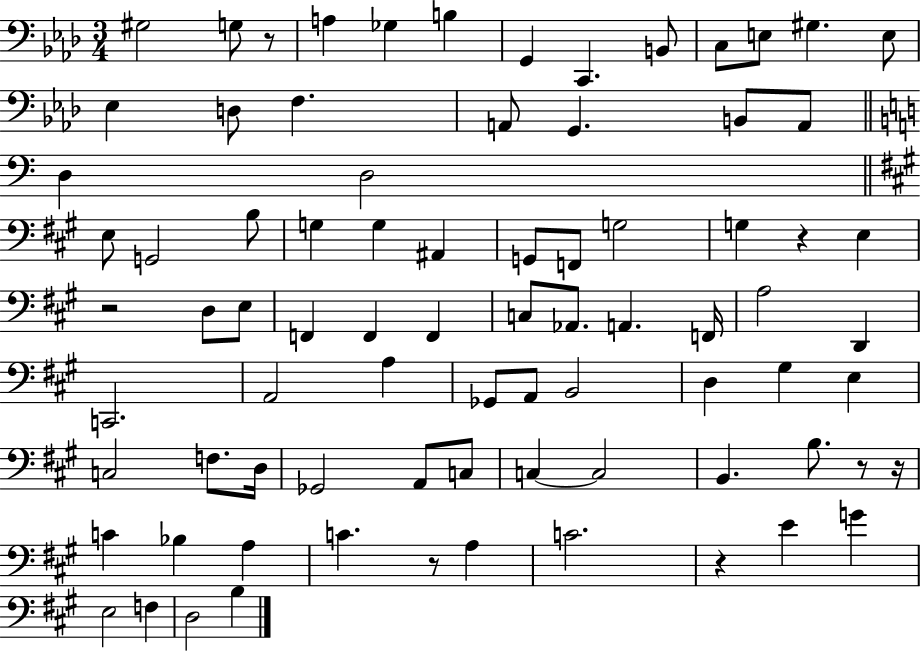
X:1
T:
M:3/4
L:1/8
K:Ab clef=bass
^G,4 =G, z | =A,2 _G,2 =B,2 | G,,2 C,,3 =B,, | C, =E, ^G,3 =E, |
E,2 =D, F,3 | =A,, G,,3 =B,, =A,, ||
K:C clef=bass
D,2 D,4 ||
K:A clef=bass
E, =G,,4 B, | =G,2 =G,2 ^A,,2 | =G,, =F,, =G,4 | =G,2 z2 E,2 |
z4 D, E, | =F,,2 =F,,2 =F,,2 | =C, _A,,3/2 =A,,3 =F,,/2 | A,4 D,,2 |
=C,,6 | A,,4 A,2 | _G,, A,, B,,4 | D,2 G,2 E,2 |
=C,4 =F,3/2 D,/2 | _G,,4 A,, =C, | =C,2- =C,4 | B,,3 B,3/2 z z/2 |
=C2 _B,2 A,2 | =C3 z A,2 | =C6 | z2 E2 =G2 |
E,4 =F,2 | D,4 B,2 |]